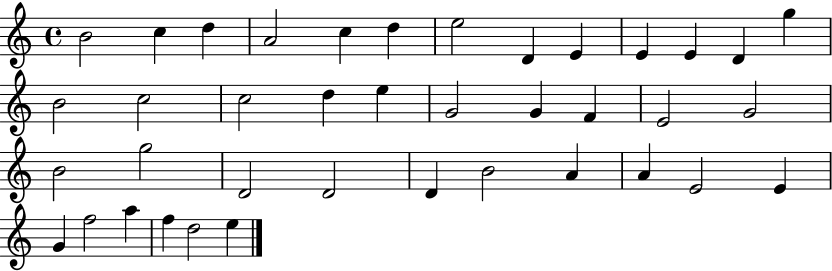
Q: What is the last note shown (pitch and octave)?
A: E5